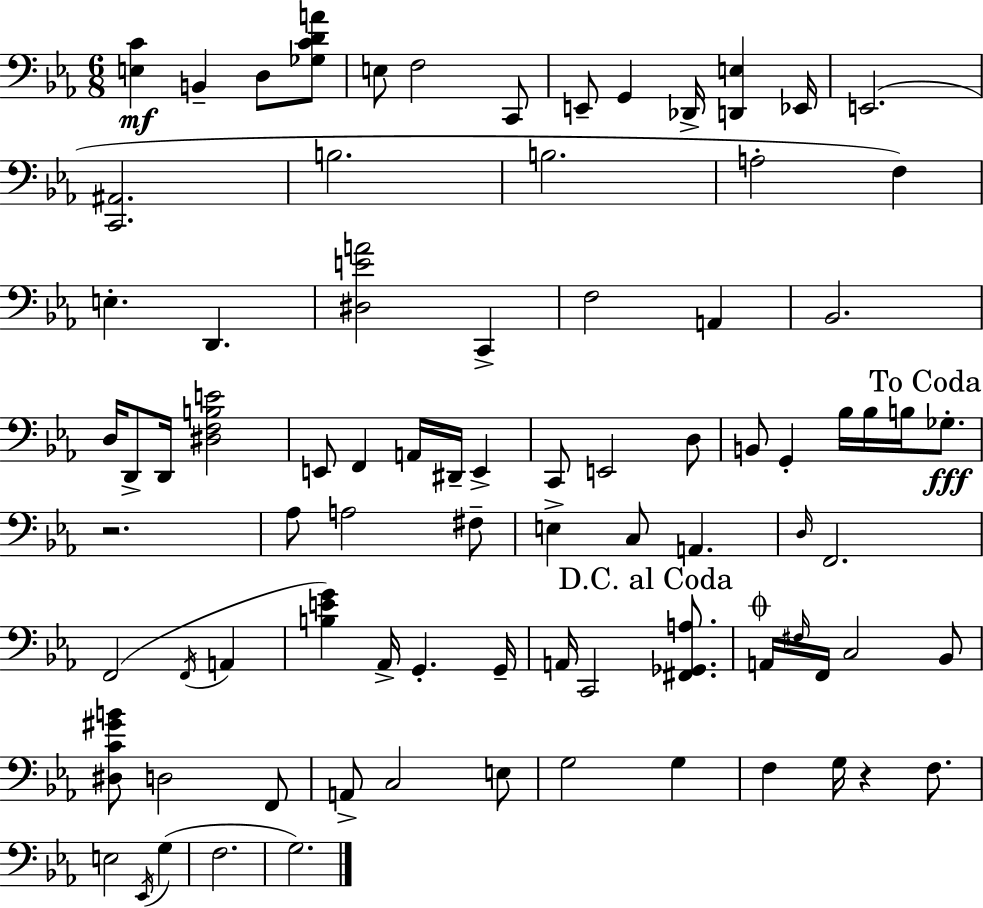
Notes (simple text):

[E3,C4]/q B2/q D3/e [Gb3,C4,D4,A4]/e E3/e F3/h C2/e E2/e G2/q Db2/s [D2,E3]/q Eb2/s E2/h. [C2,A#2]/h. B3/h. B3/h. A3/h F3/q E3/q. D2/q. [D#3,E4,A4]/h C2/q F3/h A2/q Bb2/h. D3/s D2/e D2/s [D#3,F3,B3,E4]/h E2/e F2/q A2/s D#2/s E2/q C2/e E2/h D3/e B2/e G2/q Bb3/s Bb3/s B3/s Gb3/e. R/h. Ab3/e A3/h F#3/e E3/q C3/e A2/q. {D3/s} F2/h. F2/h {F2/s} A2/q [B3,E4,G4]/q Ab2/s G2/q. G2/s A2/s C2/h [F#2,Gb2,A3]/e. A2/s {F#3/s} F2/s C3/h Bb2/e [D#3,C4,G#4,B4]/e D3/h F2/e A2/e C3/h E3/e G3/h G3/q F3/q G3/s R/q F3/e. E3/h {Eb2/s} G3/q F3/h. G3/h.